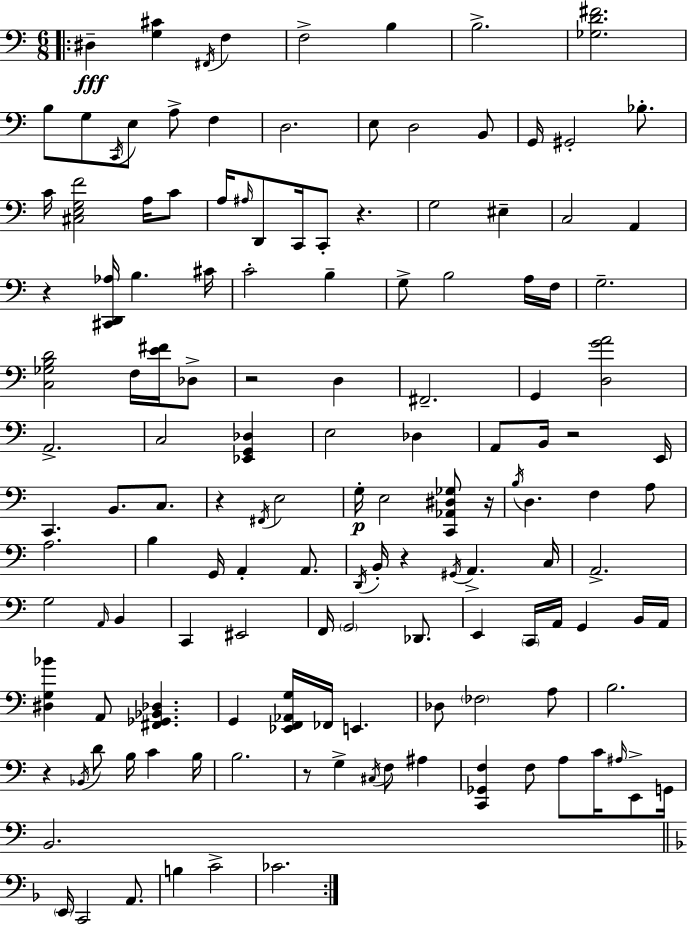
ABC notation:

X:1
T:
M:6/8
L:1/8
K:C clef=bass
|: !fff!!tenuto!^D,2 [G,^C]2 {/^F,,/2} =F,2 | !accent!F,4 B,2 | !accent!B,6 | [_G,D^F]6 |
B, G, {/C,,/2} E, !accent!A, F,2 | D,6 | E, D,4 B,, | G,,/2 .^G,,4 ._B,3/2 |
C/2 [^C,E,G,F]4 A,/2 =C | A,/2 {^A,/2} D,, C,,/2 .C,, z3 | G,4 !tenuto!^E,2 | C,4 A,,2 |
z2 [^C,,D,,_A,]/2 B,3 ^C/2 | .C4 !tenuto!B,2 | !accent!G, B,4 A,/2 F,/2 | !tenuto!G,6 |
[C,_G,B,D]4 F,/2 [E^F]/2 !accent!_D, | z4 D,2 | !tenuto!^F,,6 | G,,2 [D,GA]4 |
!accent!A,,6 | C,4 [_E,,G,,_D,]2 | E,4 _D,2 | A,, B,,/2 z4 E,,/2 |
C,,3 B,,3/2 C,3/2 | z2 {/^F,,/2} E,4 | !p!.G,/2 E,4 [C,,_A,,^D,_G,] z/2 | {/B,/2} D,3 F,2 A, |
A,6 | B,2 G,,/2 .A,,2 A,,3/2 | {/D,,/2} .B,,/2 z2 {/^G,,/2} !accent!A,,3 C,/2 | !accent!A,,6 |
G,4 {A,,/2} B,,2 | C,,2 ^E,,4 | F,,/2 G,,4 _D,,3/2 | E,,2 C,,/2 A,,/2 G,,2 B,,/2 A,,/2 |
[^D,G,_B]2 A,, [^F,,_G,,_B,,_D,]3 | G,,2 [_E,,F,,_A,,G,]/2 _F,,/2 =E,,3 | _D, _F,4 A, | B,6 |
z2 {/_B,,/2} D =B,/2 C2 =B,/2 | B,6 | z !accent!G,2 {/^C,/2} F, ^A,2 | [C,,_G,,F,]2 F, A, C/2 {^A,/2} !accent!E,, =G,,/2 |
B,,6 ||
K:F clef=bass
E,,/2 C,,4 A,,3/2 | =B,2 !accent!C4 | _C6 :|